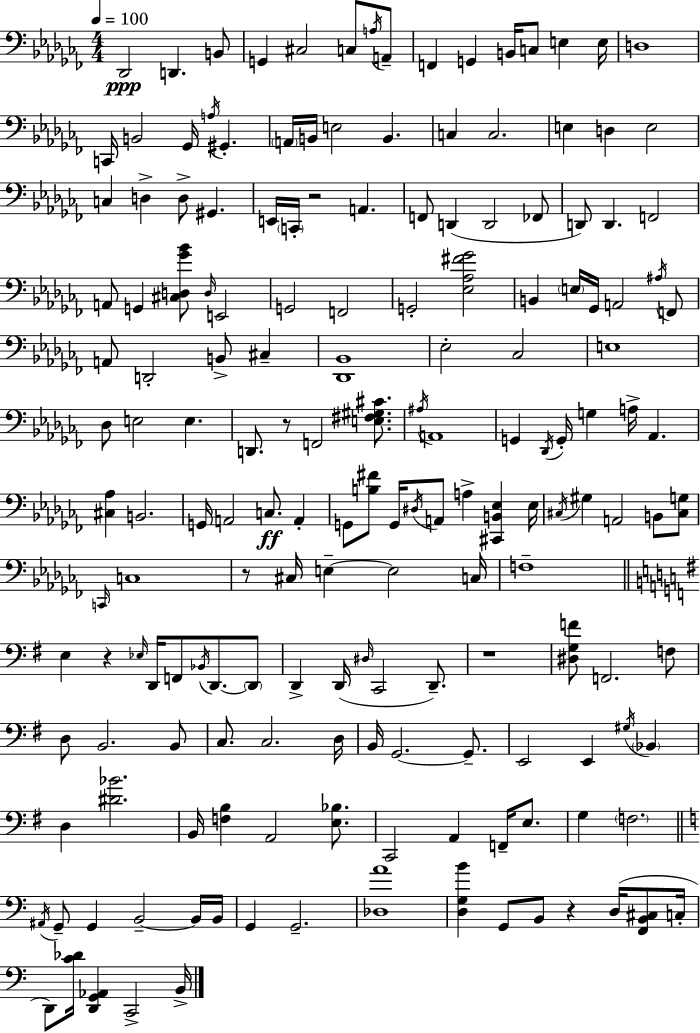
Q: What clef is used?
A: bass